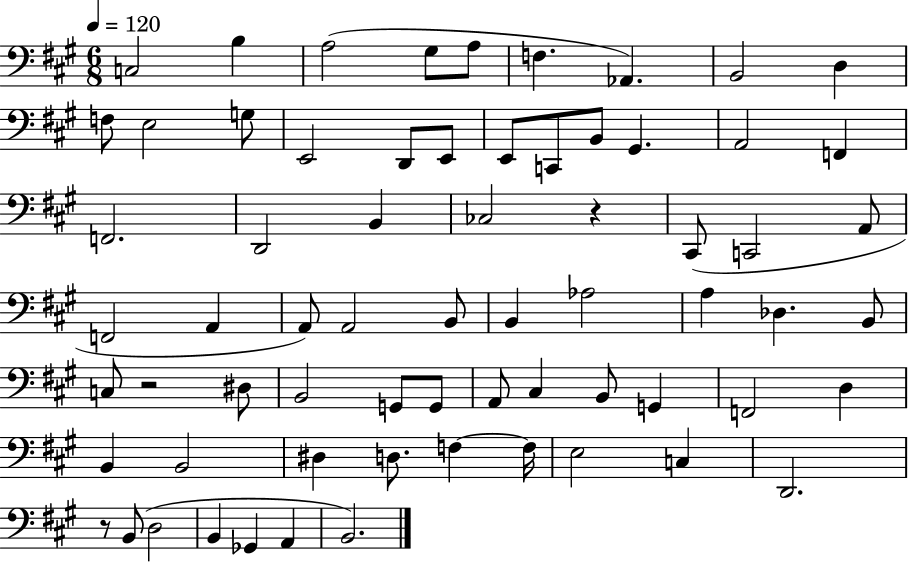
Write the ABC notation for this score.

X:1
T:
M:6/8
L:1/8
Q:1/4=120
K:A clef=bass
=C,4 B,2 | (A,4 G, A, | =F,3 _A,,3) | B,,4 D,2 |
=F, E,4 =G, | E,,4 D,, E,, | E,, =C,, B,, G,,3 | A,,4 =F,,2 |
=F,,6 | D,,4 B,,2 | _C,4 z2 | (C,, =C,,4 A,, |
=F,,4 A,,2 | A,,) A,,4 B,, | B,,2 _A,4 | A,2 _D,3 B,, |
=C, z4 ^D, | B,,4 =G,, =G,, | A,, C,2 B,, =G,,2 | =F,,4 D,2 |
B,,2 B,,4 | ^D,2 =D,3/2 =F,2- =F,/2 | E,4 =C,2 | D,,6 |
z (B,, D,4 | B,,2 _G,,2 A,,2 | B,,6) |]